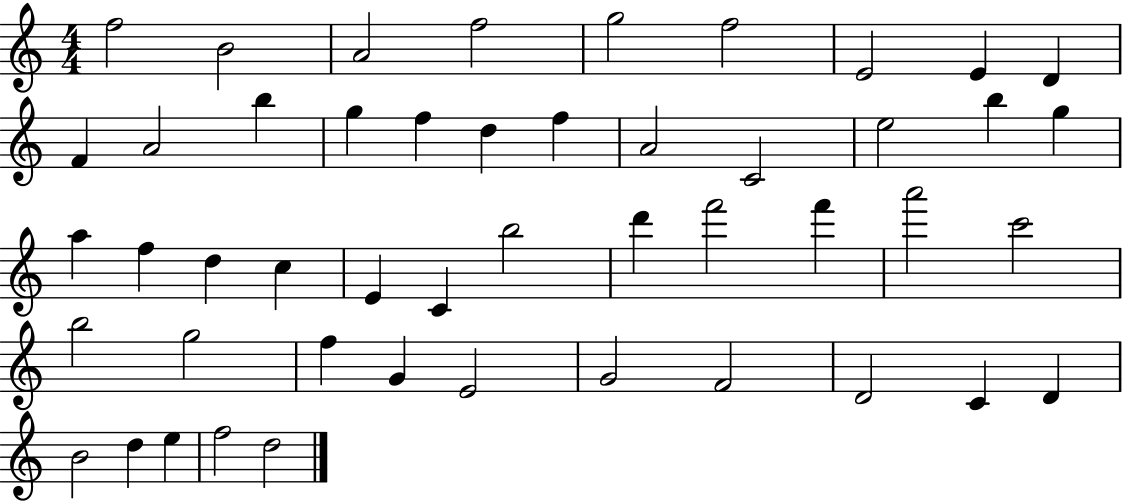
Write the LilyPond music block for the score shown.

{
  \clef treble
  \numericTimeSignature
  \time 4/4
  \key c \major
  f''2 b'2 | a'2 f''2 | g''2 f''2 | e'2 e'4 d'4 | \break f'4 a'2 b''4 | g''4 f''4 d''4 f''4 | a'2 c'2 | e''2 b''4 g''4 | \break a''4 f''4 d''4 c''4 | e'4 c'4 b''2 | d'''4 f'''2 f'''4 | a'''2 c'''2 | \break b''2 g''2 | f''4 g'4 e'2 | g'2 f'2 | d'2 c'4 d'4 | \break b'2 d''4 e''4 | f''2 d''2 | \bar "|."
}